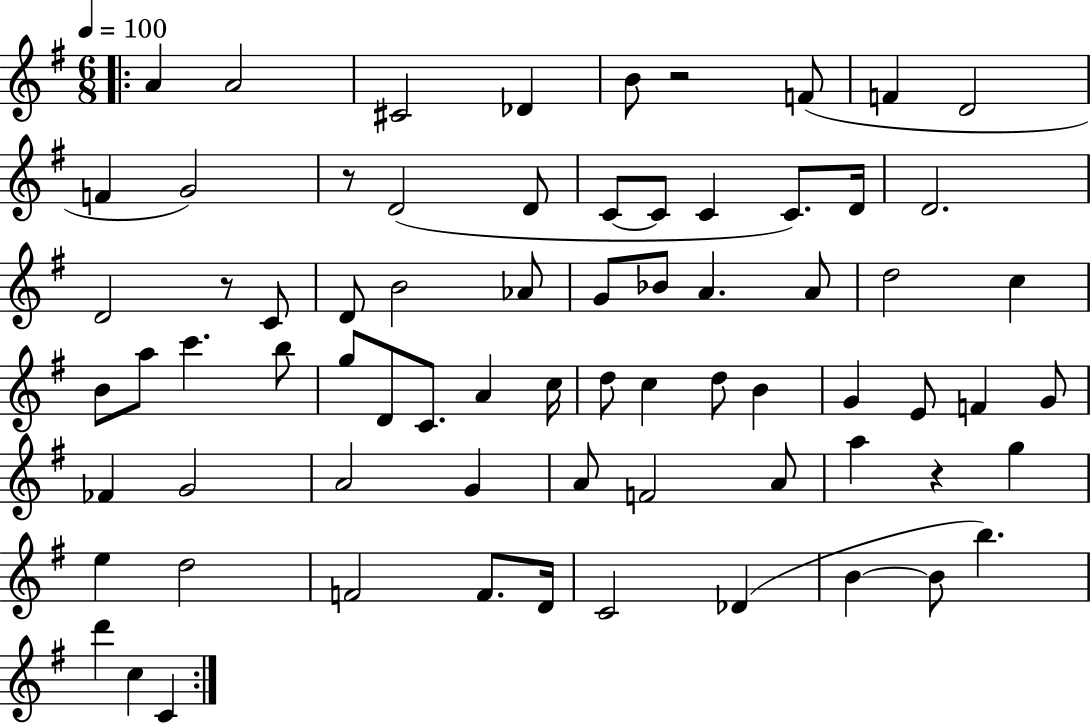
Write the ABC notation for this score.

X:1
T:
M:6/8
L:1/8
Q:1/4=100
K:G
|: A2 A4 | ^C4 _D2 | B z4 (=F | =F2 D4 |
=F2 G4) | z (D4 D | C- C C2 C3/2) D/2 | D6 |
D4 z C | D B4 _A | G _B A3 A | d4 c2 |
B a c'3 b | g D C3/2 A2 c/2 | d c2 d B2 | G2 E =F2 G |
_F2 G4 | A4 G2 | A =F4 A | a2 z2 g2 |
e2 d4 | =F4 =F3/2 D/2 | C4 (_D2 | B2- B b3) |
d'2 c2 C2 :|